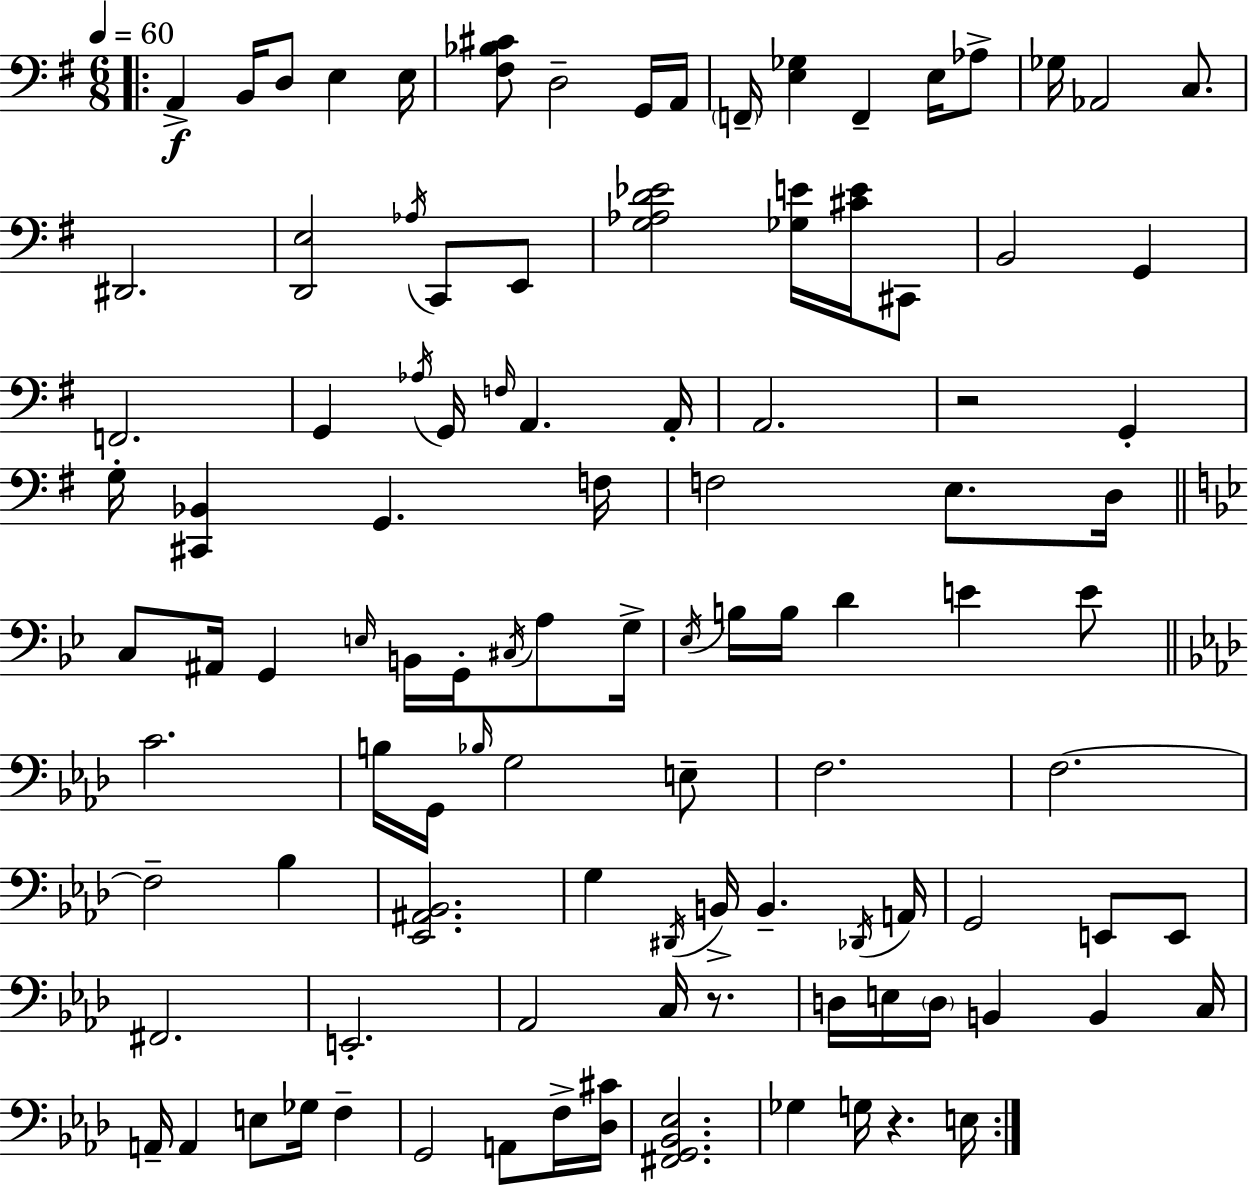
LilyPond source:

{
  \clef bass
  \numericTimeSignature
  \time 6/8
  \key g \major
  \tempo 4 = 60
  \repeat volta 2 { \bar ".|:" a,4->\f b,16 d8 e4 e16 | <fis bes cis'>8 d2-- g,16 a,16 | \parenthesize f,16-- <e ges>4 f,4-- e16 aes8-> | ges16 aes,2 c8. | \break dis,2. | <d, e>2 \acciaccatura { aes16 } c,8 e,8 | <g aes d' ees'>2 <ges e'>16 <cis' e'>16 cis,8 | b,2 g,4 | \break f,2. | g,4 \acciaccatura { aes16 } g,16 \grace { f16 } a,4. a,16-. | a,2. | r2 g,4-. | \break g16-. <cis, bes,>4 g,4. f16 | f2 e8. d16 | \bar "||" \break \key g \minor c8 ais,16 g,4 \grace { e16 } b,16 g,16-. \acciaccatura { cis16 } a8 g16-> | \acciaccatura { ees16 } b16 b16 d'4 e'4 e'8 | \bar "||" \break \key f \minor c'2. | b16 g,16 \grace { bes16 } g2 e8-- | f2. | f2.~ | \break f2-- bes4 | <ees, ais, bes,>2. | g4 \acciaccatura { dis,16 } b,16-> b,4.-- \acciaccatura { des,16 } a,16 | g,2 e,8 e,8 | \break fis,2. | e,2.-. | aes,2 c16 r8. | d16 e16 \parenthesize d16 b,4 b,4 c16 | \break a,16-- a,4 e8 ges16 f4-- | g,2 a,8 f16-> <des cis'>16 | <fis, g, bes, ees>2. | ges4 g16 r4. e16 | \break }
}